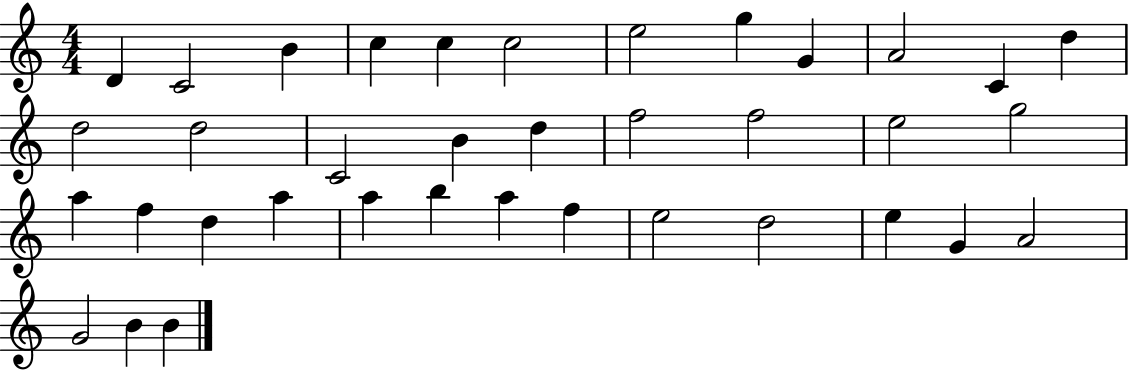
D4/q C4/h B4/q C5/q C5/q C5/h E5/h G5/q G4/q A4/h C4/q D5/q D5/h D5/h C4/h B4/q D5/q F5/h F5/h E5/h G5/h A5/q F5/q D5/q A5/q A5/q B5/q A5/q F5/q E5/h D5/h E5/q G4/q A4/h G4/h B4/q B4/q